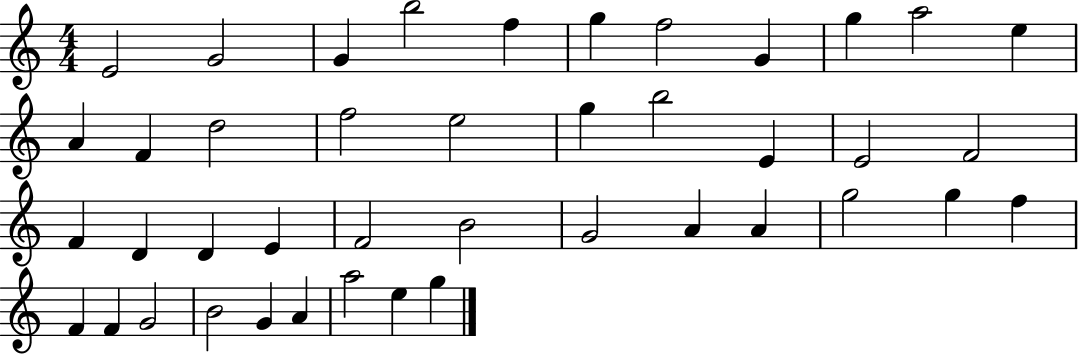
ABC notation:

X:1
T:
M:4/4
L:1/8
K:C
E4 G4 | G2 b4 f2 | g2 f4 G2 | g2 a4 e2 |
A2 F2 d4 | f4 e4 | g2 b4 E2 | E4 F4 |
F2 D2 D2 E2 | F4 B4 | G4 A2 A2 | g4 g2 f2 |
F2 F2 G4 | B4 G2 A2 | a4 e2 g2 |]